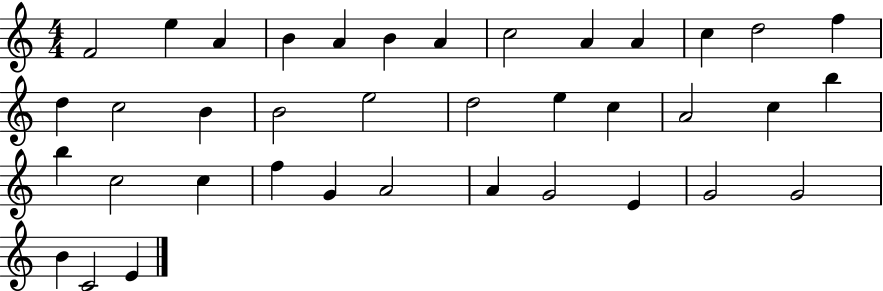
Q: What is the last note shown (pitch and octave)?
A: E4